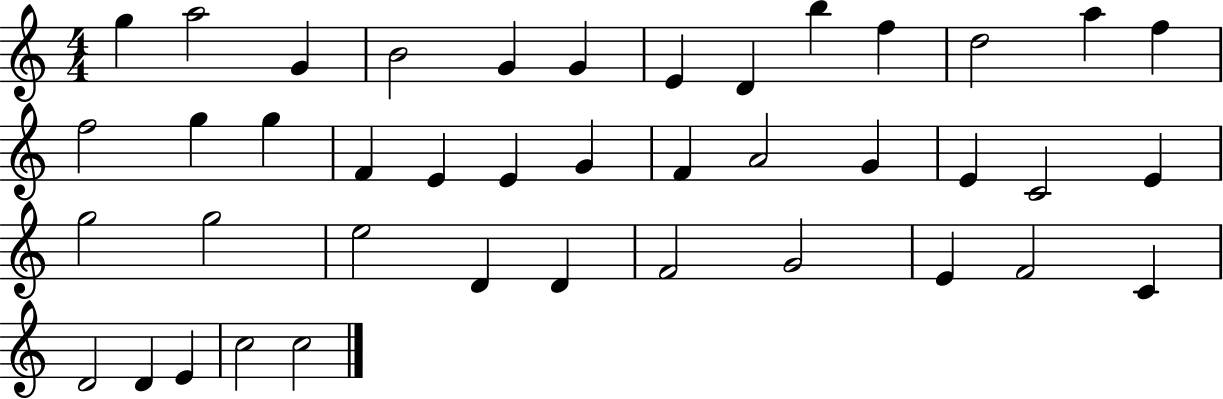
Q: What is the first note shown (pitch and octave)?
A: G5